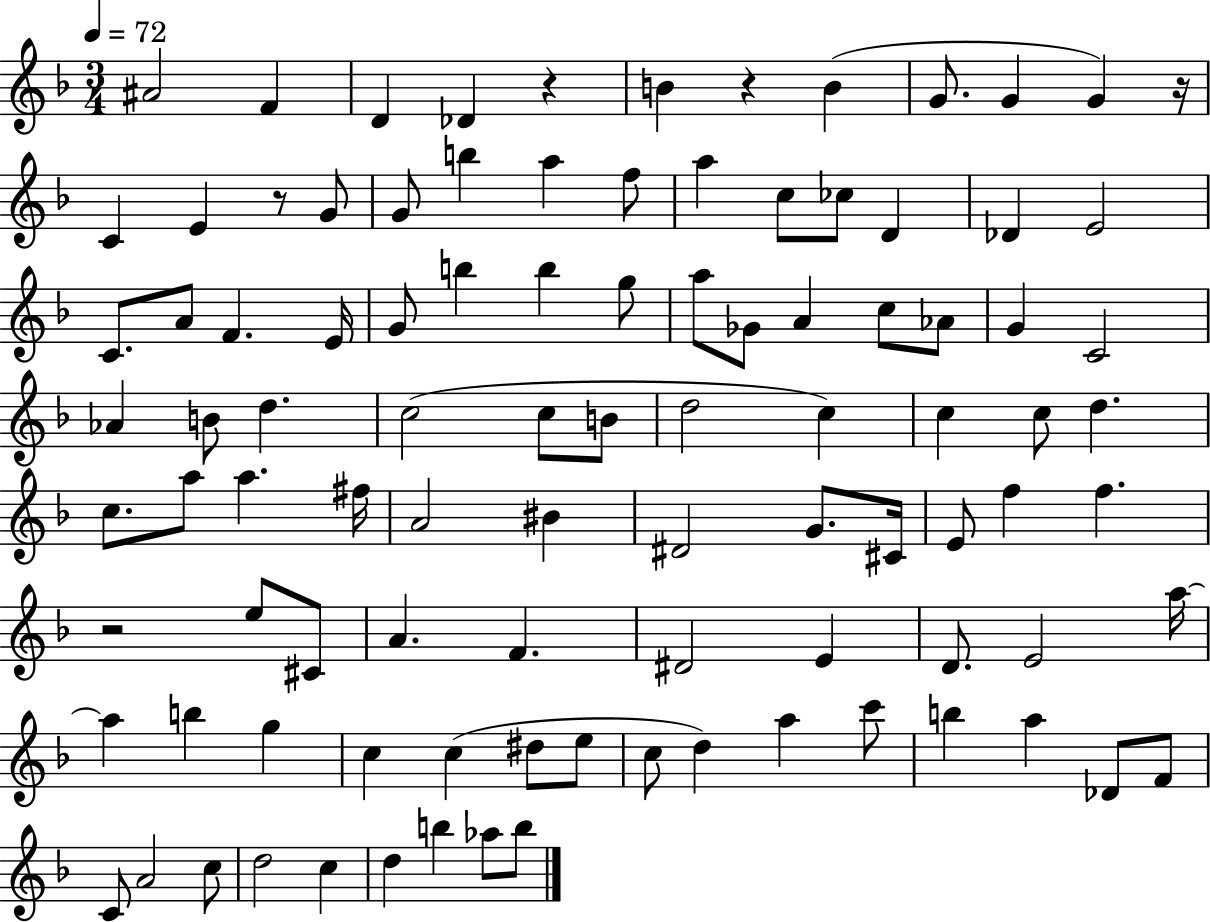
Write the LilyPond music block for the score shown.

{
  \clef treble
  \numericTimeSignature
  \time 3/4
  \key f \major
  \tempo 4 = 72
  ais'2 f'4 | d'4 des'4 r4 | b'4 r4 b'4( | g'8. g'4 g'4) r16 | \break c'4 e'4 r8 g'8 | g'8 b''4 a''4 f''8 | a''4 c''8 ces''8 d'4 | des'4 e'2 | \break c'8. a'8 f'4. e'16 | g'8 b''4 b''4 g''8 | a''8 ges'8 a'4 c''8 aes'8 | g'4 c'2 | \break aes'4 b'8 d''4. | c''2( c''8 b'8 | d''2 c''4) | c''4 c''8 d''4. | \break c''8. a''8 a''4. fis''16 | a'2 bis'4 | dis'2 g'8. cis'16 | e'8 f''4 f''4. | \break r2 e''8 cis'8 | a'4. f'4. | dis'2 e'4 | d'8. e'2 a''16~ | \break a''4 b''4 g''4 | c''4 c''4( dis''8 e''8 | c''8 d''4) a''4 c'''8 | b''4 a''4 des'8 f'8 | \break c'8 a'2 c''8 | d''2 c''4 | d''4 b''4 aes''8 b''8 | \bar "|."
}